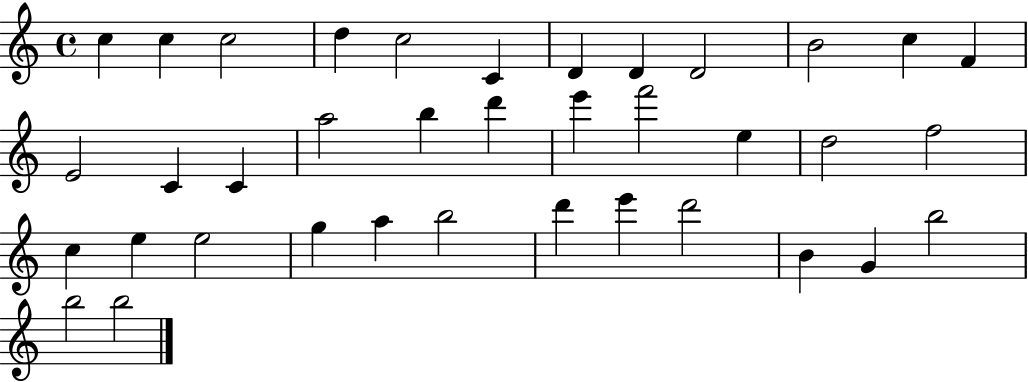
{
  \clef treble
  \time 4/4
  \defaultTimeSignature
  \key c \major
  c''4 c''4 c''2 | d''4 c''2 c'4 | d'4 d'4 d'2 | b'2 c''4 f'4 | \break e'2 c'4 c'4 | a''2 b''4 d'''4 | e'''4 f'''2 e''4 | d''2 f''2 | \break c''4 e''4 e''2 | g''4 a''4 b''2 | d'''4 e'''4 d'''2 | b'4 g'4 b''2 | \break b''2 b''2 | \bar "|."
}